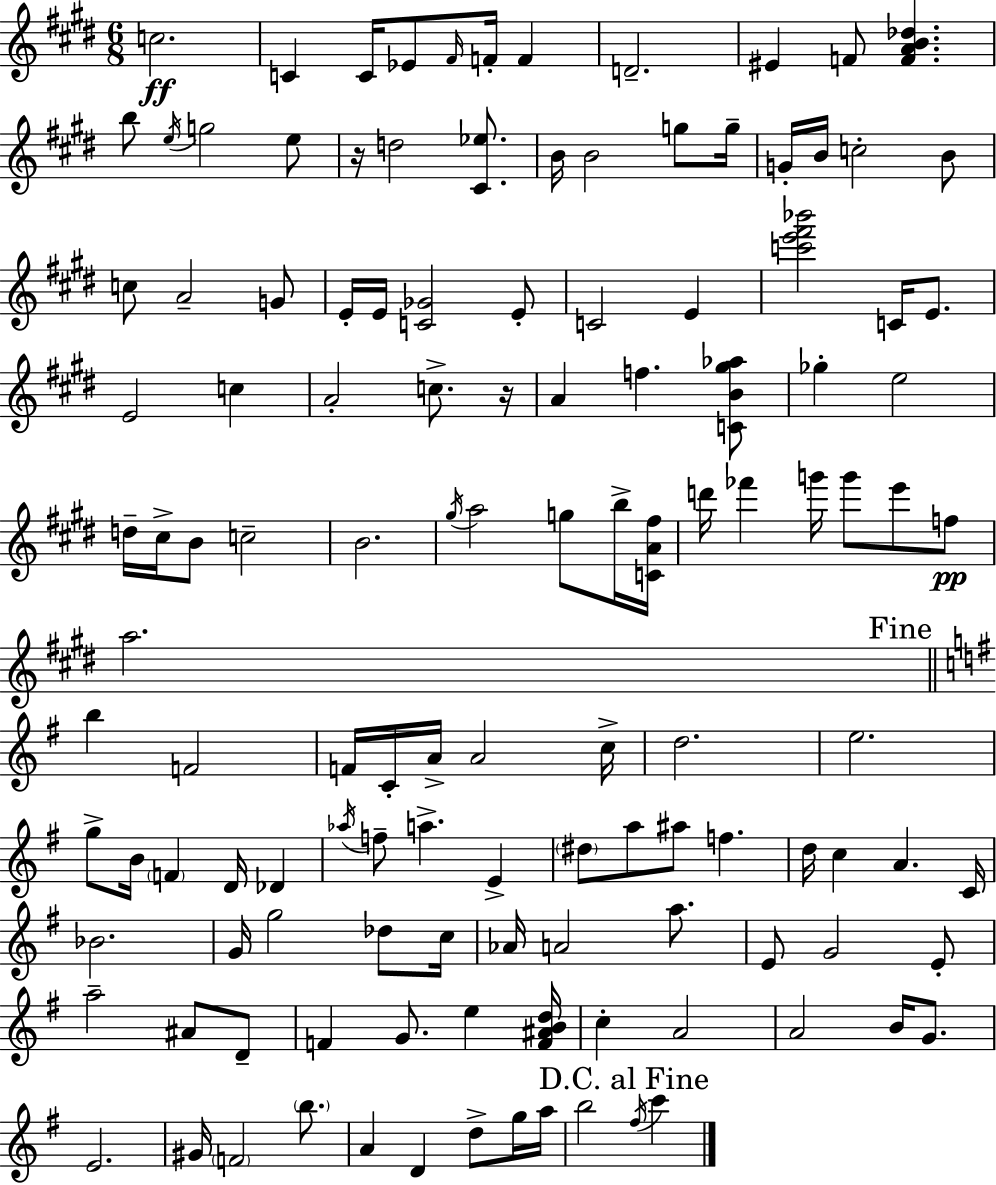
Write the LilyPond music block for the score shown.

{
  \clef treble
  \numericTimeSignature
  \time 6/8
  \key e \major
  c''2.\ff | c'4 c'16 ees'8 \grace { fis'16 } f'16-. f'4 | d'2.-- | eis'4 f'8 <f' a' b' des''>4. | \break b''8 \acciaccatura { e''16 } g''2 e''8 | r16 d''2 <cis' ees''>8. | b'16 b'2 g''8 g''16-- | g'16-. b'16 c''2-. b'8 | \break c''8 a'2-- g'8 | e'16-. e'16 <c' ges'>2 e'8-. | c'2 e'4 | <c''' e''' fis''' bes'''>2 c'16 e'8. | \break e'2 c''4 | a'2-. c''8.-> r16 | a'4 f''4. <c' b' gis'' aes''>8 | ges''4-. e''2 | \break d''16-- cis''16-> b'8 c''2-- | b'2. | \acciaccatura { gis''16 } a''2 g''8 b''16-> <c' a' fis''>16 | d'''16 fes'''4 g'''16 g'''8 e'''8 f''8\pp | \break a''2. | \once \override Score.RehearsalMark.break-visibility = #begin-of-line-invisible \once \override Score.RehearsalMark.self-alignment-X = #RIGHT \mark "Fine" \bar "||" \break \key e \minor b''4 f'2 | f'16 c'16-. a'16-> a'2 c''16-> | d''2. | e''2. | \break g''8-> b'16 \parenthesize f'4 d'16 des'4 | \acciaccatura { aes''16 } f''8-- a''4.-> e'4-> | \parenthesize dis''8 a''8 ais''8 f''4. | d''16 c''4 a'4. c'16 | \break bes'2. | g'16 g''2 des''8 c''16 | aes'16 a'2 a''8. | e'8 g'2 e'8-. | \break a''2-- ais'8 d'8-- | f'4 g'8. e''4 <f' ais' b' d''>16 | c''4-. a'2 | a'2 b'16 g'8. | \break e'2. | gis'16 \parenthesize f'2 \parenthesize b''8. | a'4 d'4 d''8-> g''16 a''16 | b''2 \acciaccatura { fis''16 } c'''4 | \break \once \override Score.RehearsalMark.break-visibility = #begin-of-line-invisible \once \override Score.RehearsalMark.self-alignment-X = #RIGHT \mark "D.C. al Fine" \bar "|."
}